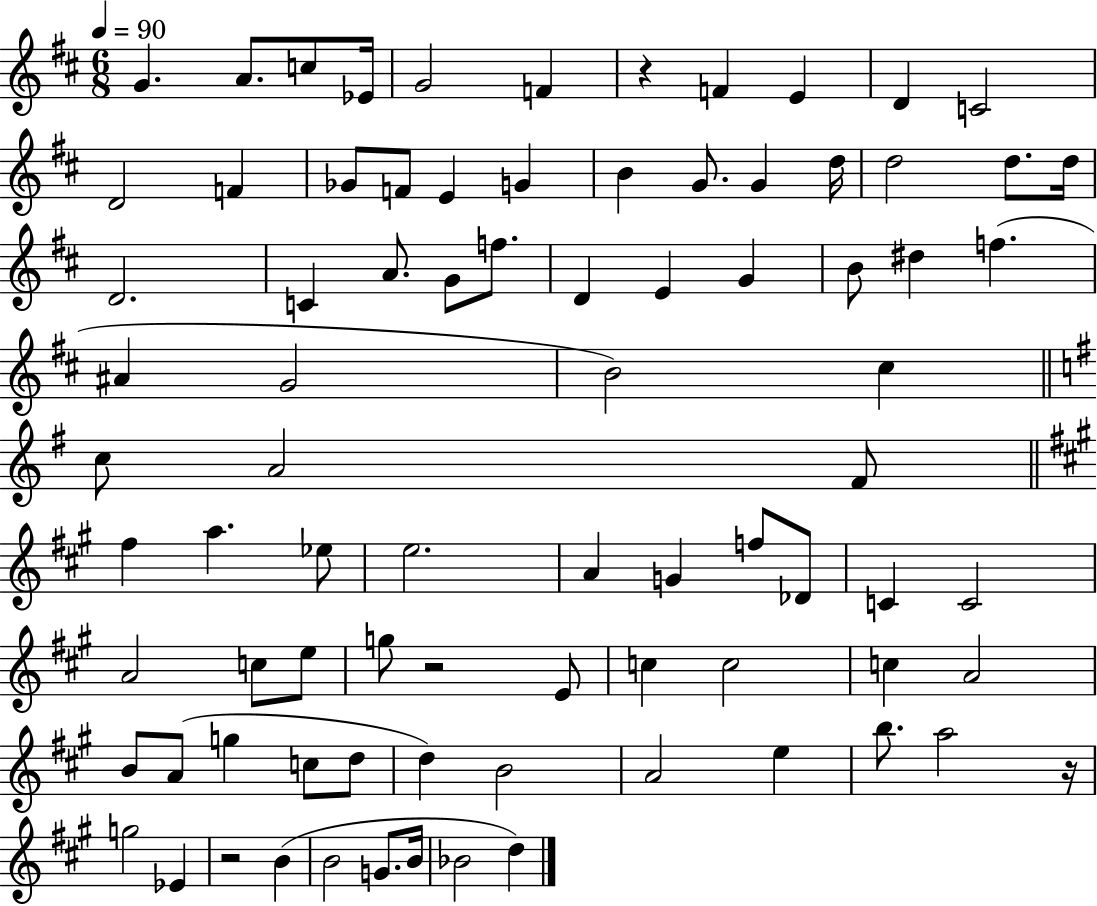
X:1
T:
M:6/8
L:1/8
Q:1/4=90
K:D
G3 A3/2 =c _E/2 | G4 =F2 | z2 =F2 E2 | D2 =C4 |
D4 =F2 | _G =F E2 =G2 | B2 G3/2 G2 d/2 | d4 d3/2 d/2 |
D6 | =C2 A3/2 G =f3/2 | D2 E2 G2 | B ^d2 (=f3 |
^A2 G4 | B4) c2 ||
K:G
c A4 F ||
K:A
f2 a3 _e | e6 | A2 =G2 =f _D | =C2 =C4 |
A4 =c e | =g z4 E | =c2 =c4 | =c2 A4 |
B (A =g2 =c d | d2) B4 | A4 e2 | b3/2 a4 z/2 |
=g4 _E2 | z4 (B2 | B4 =G3/2 B/2 | _B4 d2) |]